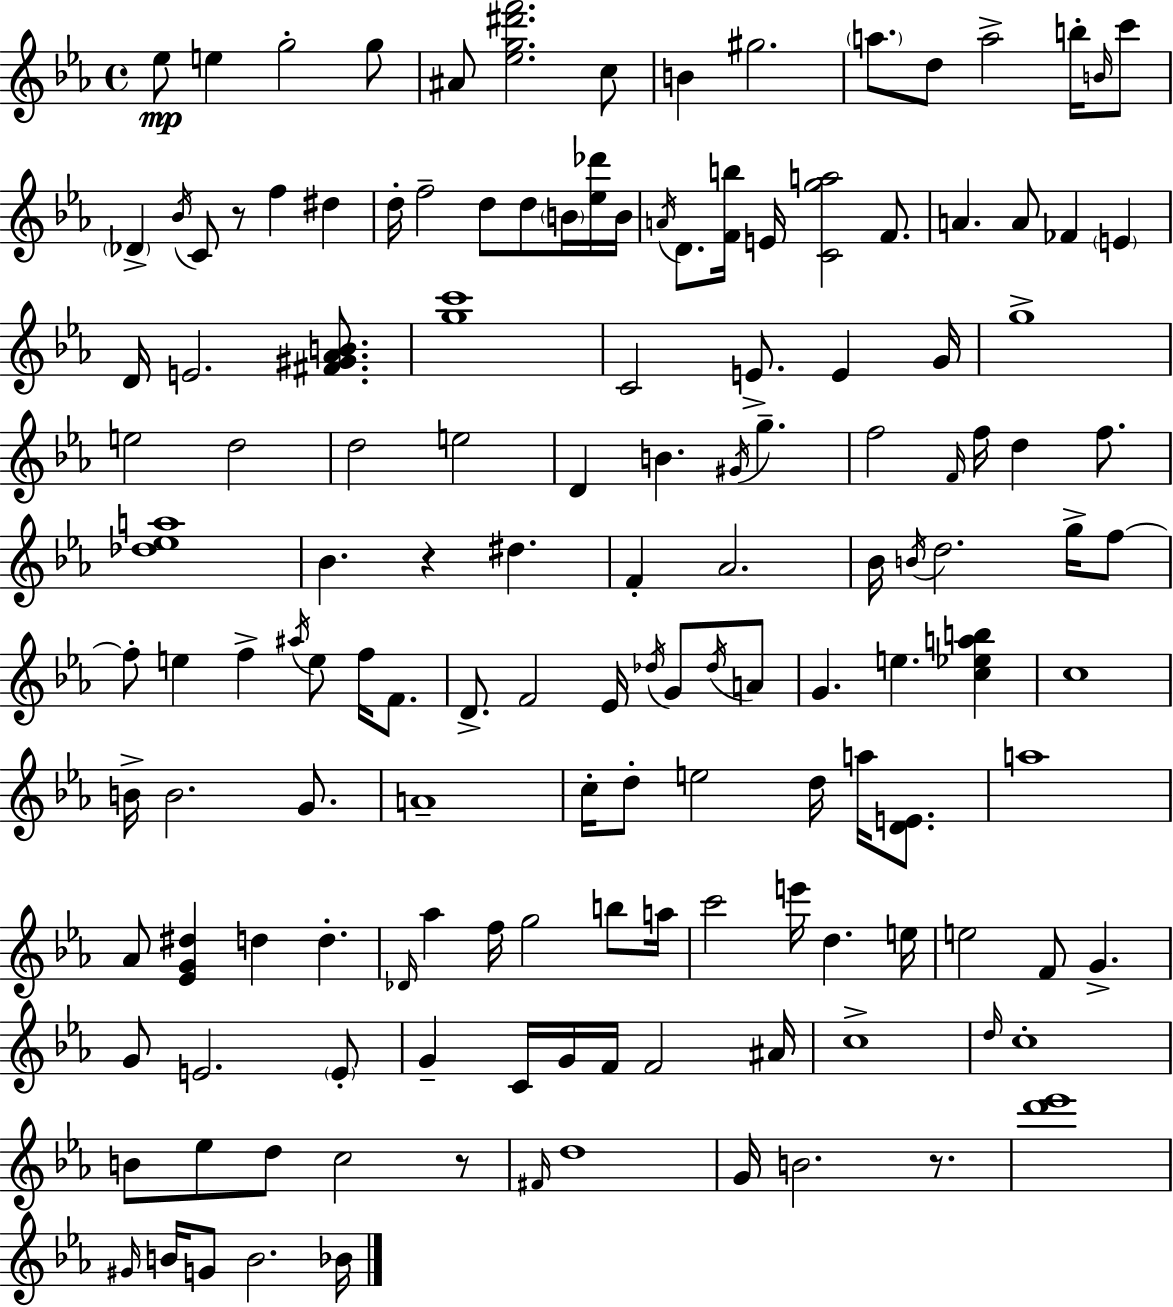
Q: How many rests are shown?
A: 4